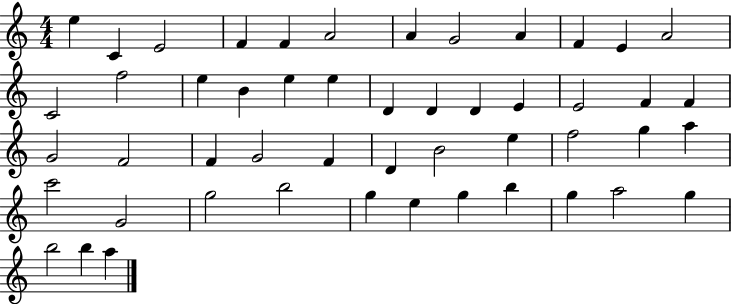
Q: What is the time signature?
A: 4/4